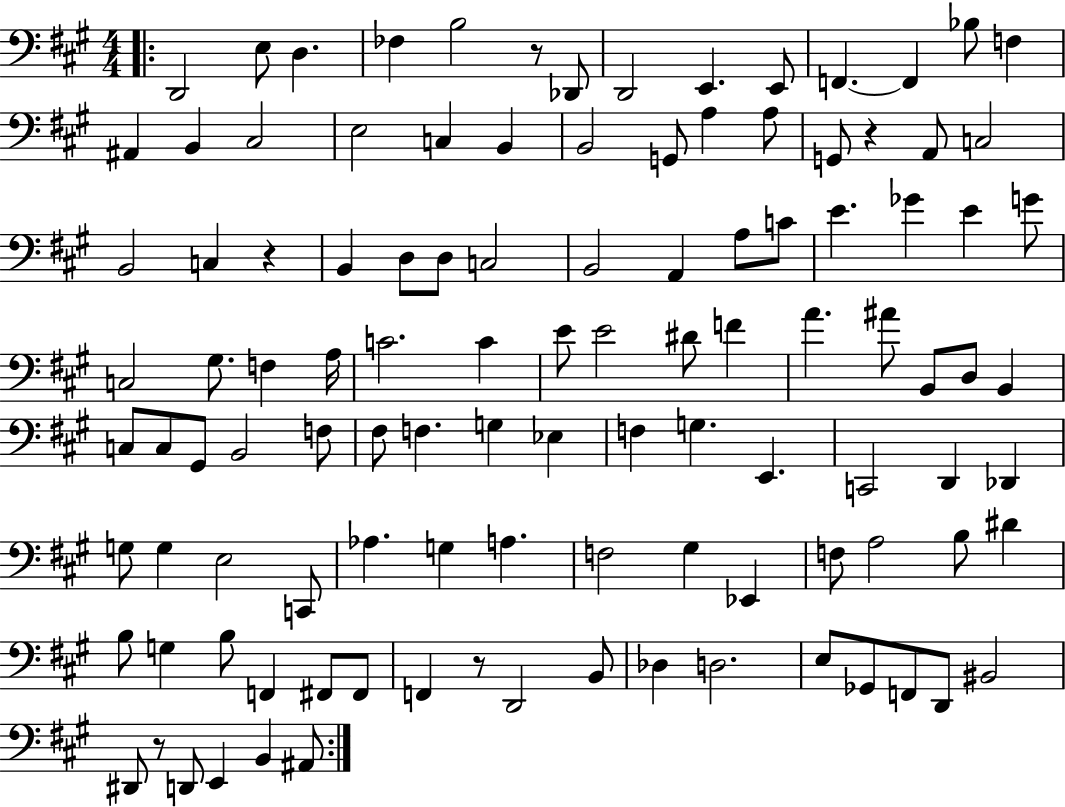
X:1
T:
M:4/4
L:1/8
K:A clef=bass
|: D,,4 E, D,3 | _F,2 B,4 z _D,, | D,,4 E,,3 E,, | =F,,3- =F,,2 _B, =F,2 |
^A,,2 B,,2 C,4 | E,4 =C,2 B,,2 | B,,4 =G,, A,2 A, | =G,, z2 A,, =C,4 |
B,,4 =C,2 z2 | B,,2 D, D, =C,4 | B,,4 A,,2 A, =C | E3 _G2 E2 =G |
=C,4 G,3/2 =F,2 A,/2 | =C6 =C2 | E E4 ^D =F2 | A3 ^A B,, D, B,,2 |
=C, =C, G,, B,,4 =F, | F, =F,3 =G,2 _E,2 | =F,2 =G,3 E,,3 | =C,,4 D,,2 _D,,2 |
=G, =G,2 E,4 =C,, | _A,3 =G,2 =A,3 | =F,4 G,2 _E,,2 | =F, A,4 B, ^D2 |
B, =G,2 B, =F,,2 ^F,, ^F,, | =F,,2 z D,,4 B,, | _D,2 =D,6 | E, _G,, =F,, D,, ^B,,4 |
^D,, z =D,, E,,2 B,,2 ^A,, :|